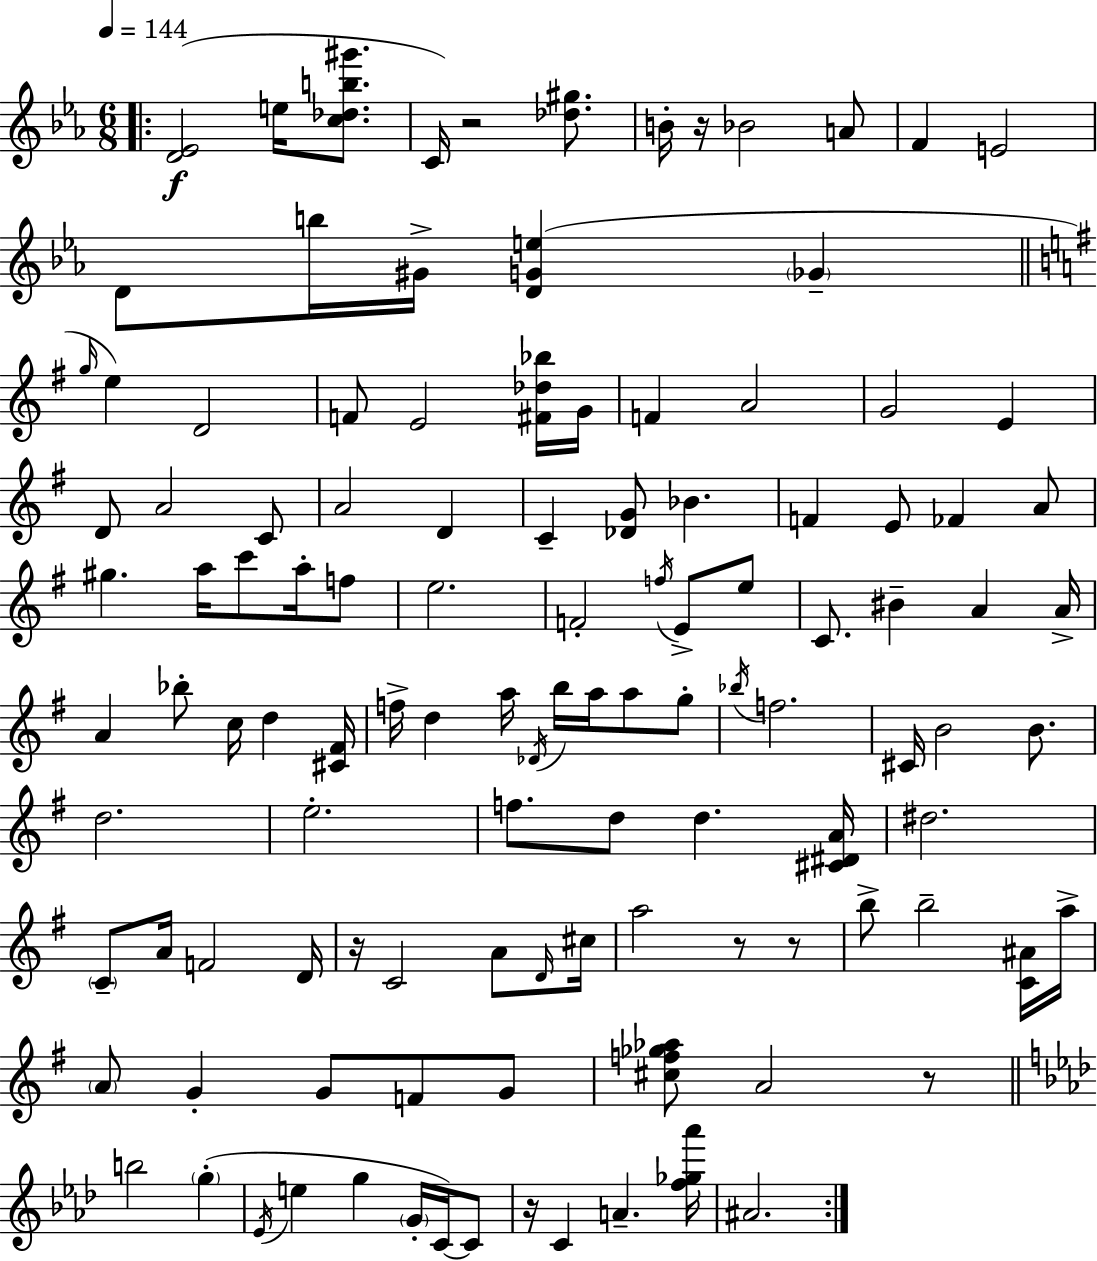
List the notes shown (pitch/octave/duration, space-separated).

[D4,Eb4]/h E5/s [C5,Db5,B5,G#6]/e. C4/s R/h [Db5,G#5]/e. B4/s R/s Bb4/h A4/e F4/q E4/h D4/e B5/s G#4/s [D4,G4,E5]/q Gb4/q {G5/s} E5/q D4/h F4/e E4/h [F#4,Db5,Bb5]/s G4/s F4/q A4/h G4/h E4/q D4/e A4/h C4/e A4/h D4/q C4/q [Db4,G4]/e Bb4/q. F4/q E4/e Fb4/q A4/e G#5/q. A5/s C6/e A5/s F5/e E5/h. F4/h {F5/s} E4/e E5/e C4/e. B#4/q A4/q A4/s A4/q Bb5/e C5/s D5/q [C#4,F#4]/s F5/s D5/q A5/s {Db4/s} B5/s A5/s A5/e G5/e {Bb5/s} F5/h. C#4/s B4/h B4/e. D5/h. E5/h. F5/e. D5/e D5/q. [C#4,D#4,A4]/s D#5/h. C4/e A4/s F4/h D4/s R/s C4/h A4/e {D4/s} C#5/s A5/h R/e R/e B5/e B5/h [C4,A#4]/s A5/s A4/e G4/q G4/e F4/e G4/e [C#5,F5,Gb5,Ab5]/e A4/h R/e B5/h G5/q {Eb4/s} E5/q G5/q G4/s C4/s C4/e R/s C4/q A4/q. [F5,Gb5,Ab6]/s A#4/h.